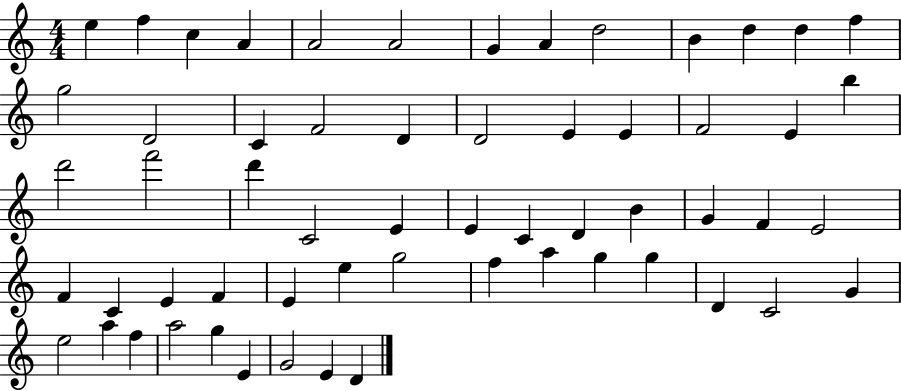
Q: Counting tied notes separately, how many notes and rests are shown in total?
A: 59